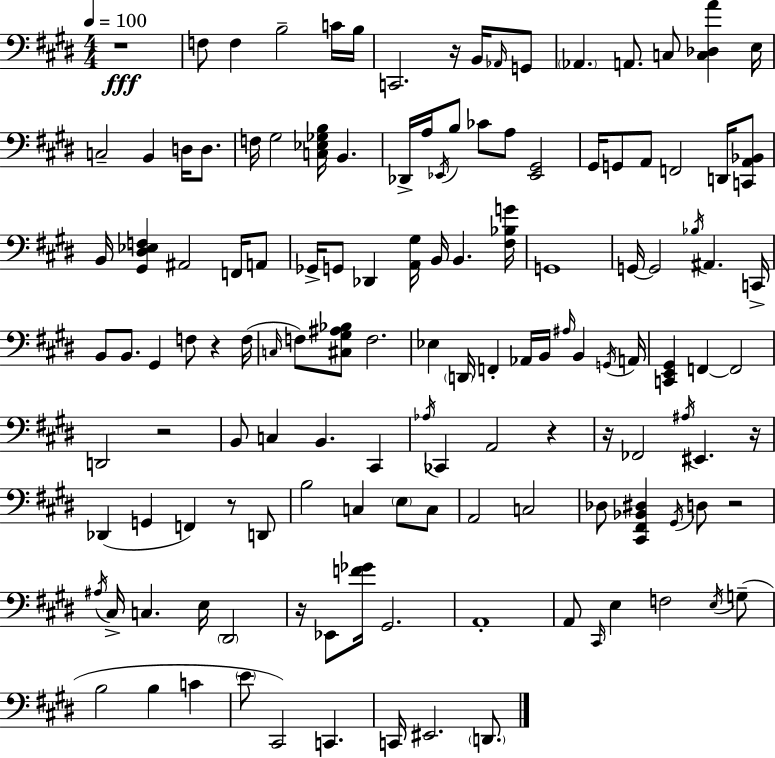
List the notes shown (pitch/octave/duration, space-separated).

R/w F3/e F3/q B3/h C4/s B3/s C2/h. R/s B2/s {Ab2/s} G2/e Ab2/q. A2/e. C3/e [C3,Db3,A4]/q E3/s C3/h B2/q D3/s D3/e. F3/s G#3/h [C3,Eb3,Gb3,B3]/s B2/q. Db2/s A3/s {Eb2/s} B3/e Cb4/e A3/e [Eb2,G#2]/h G#2/s G2/e A2/e F2/h D2/s [C2,A2,Bb2]/e B2/s [G#2,D#3,Eb3,F3]/q A#2/h F2/s A2/e Gb2/s G2/e Db2/q [A2,G#3]/s B2/s B2/q. [F#3,Bb3,G4]/s G2/w G2/s G2/h {Bb3/s} A#2/q. C2/s B2/e B2/e. G#2/q F3/e R/q F3/s {C3/s} F3/e [C#3,G#3,A#3,Bb3]/e F3/h. Eb3/q D2/s F2/q Ab2/s B2/s {A#3/s} B2/q {G2/s} A2/s [C2,E2,G#2]/q F2/q F2/h D2/h R/h B2/e C3/q B2/q. C#2/q {Ab3/s} Cb2/q A2/h R/q R/s Fb2/h {A#3/s} E#2/q. R/s Db2/q G2/q F2/q R/e D2/e B3/h C3/q E3/e C3/e A2/h C3/h Db3/e [C#2,F#2,Bb2,D#3]/q {G#2/s} D3/e R/h {A#3/s} C#3/s C3/q. E3/s D#2/h R/s Eb2/e [F4,Gb4]/s G#2/h. A2/w A2/e {C#2/s} E3/q F3/h {E3/s} G3/e B3/h B3/q C4/q E4/e C#2/h C2/q. C2/s E#2/h. D2/e.